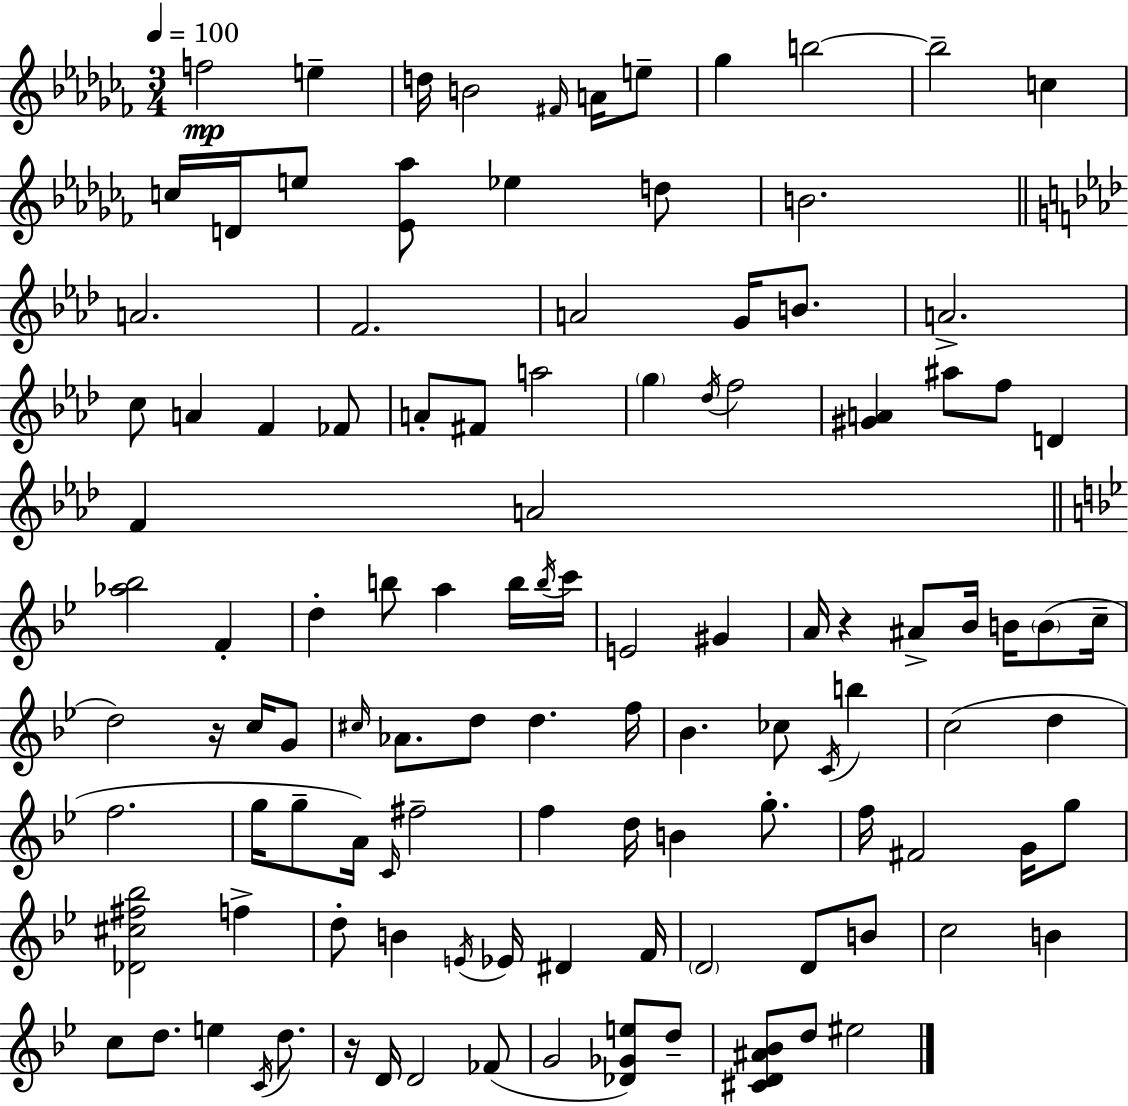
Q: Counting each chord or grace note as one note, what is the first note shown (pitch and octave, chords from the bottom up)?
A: F5